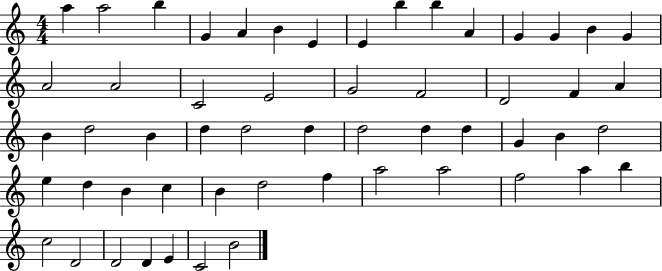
{
  \clef treble
  \numericTimeSignature
  \time 4/4
  \key c \major
  a''4 a''2 b''4 | g'4 a'4 b'4 e'4 | e'4 b''4 b''4 a'4 | g'4 g'4 b'4 g'4 | \break a'2 a'2 | c'2 e'2 | g'2 f'2 | d'2 f'4 a'4 | \break b'4 d''2 b'4 | d''4 d''2 d''4 | d''2 d''4 d''4 | g'4 b'4 d''2 | \break e''4 d''4 b'4 c''4 | b'4 d''2 f''4 | a''2 a''2 | f''2 a''4 b''4 | \break c''2 d'2 | d'2 d'4 e'4 | c'2 b'2 | \bar "|."
}